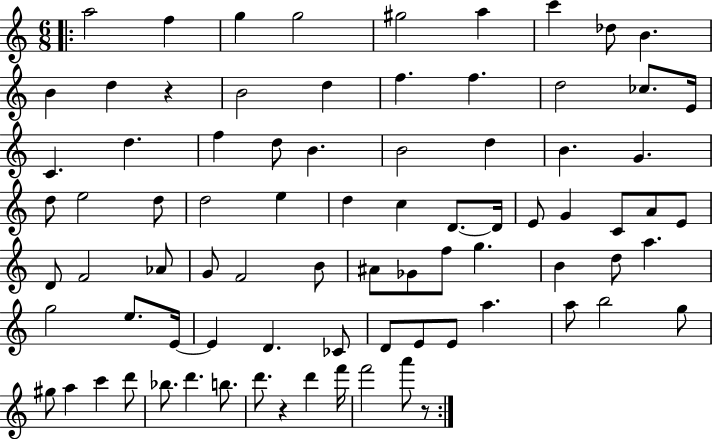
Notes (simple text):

A5/h F5/q G5/q G5/h G#5/h A5/q C6/q Db5/e B4/q. B4/q D5/q R/q B4/h D5/q F5/q. F5/q. D5/h Cb5/e. E4/s C4/q. D5/q. F5/q D5/e B4/q. B4/h D5/q B4/q. G4/q. D5/e E5/h D5/e D5/h E5/q D5/q C5/q D4/e. D4/s E4/e G4/q C4/e A4/e E4/e D4/e F4/h Ab4/e G4/e F4/h B4/e A#4/e Gb4/e F5/e G5/q. B4/q D5/e A5/q. G5/h E5/e. E4/s E4/q D4/q. Cb4/e D4/e E4/e E4/e A5/q. A5/e B5/h G5/e G#5/e A5/q C6/q D6/e Bb5/e. D6/q. B5/e. D6/e. R/q D6/q F6/s F6/h A6/e R/e